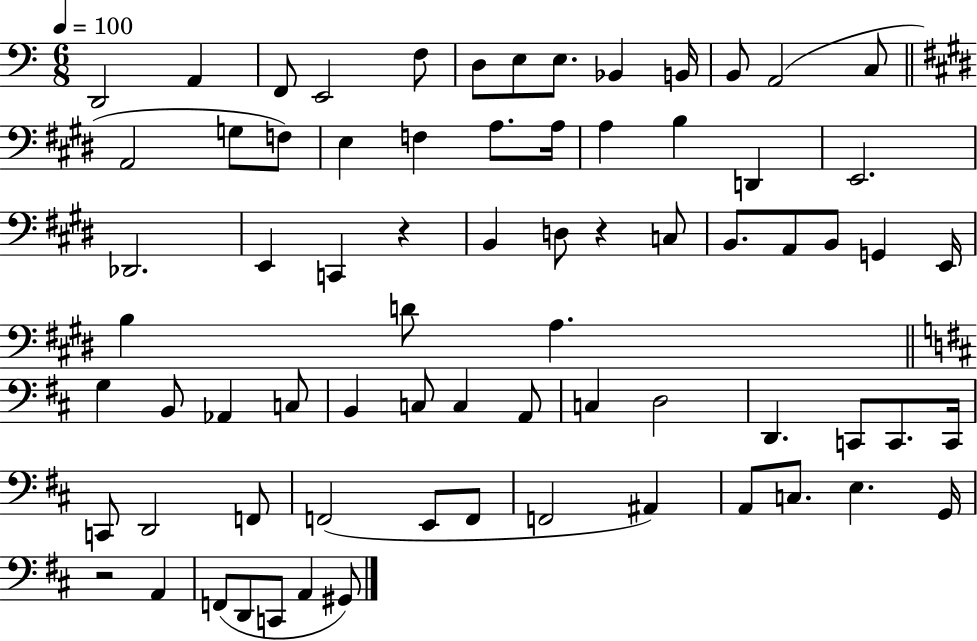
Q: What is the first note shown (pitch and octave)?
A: D2